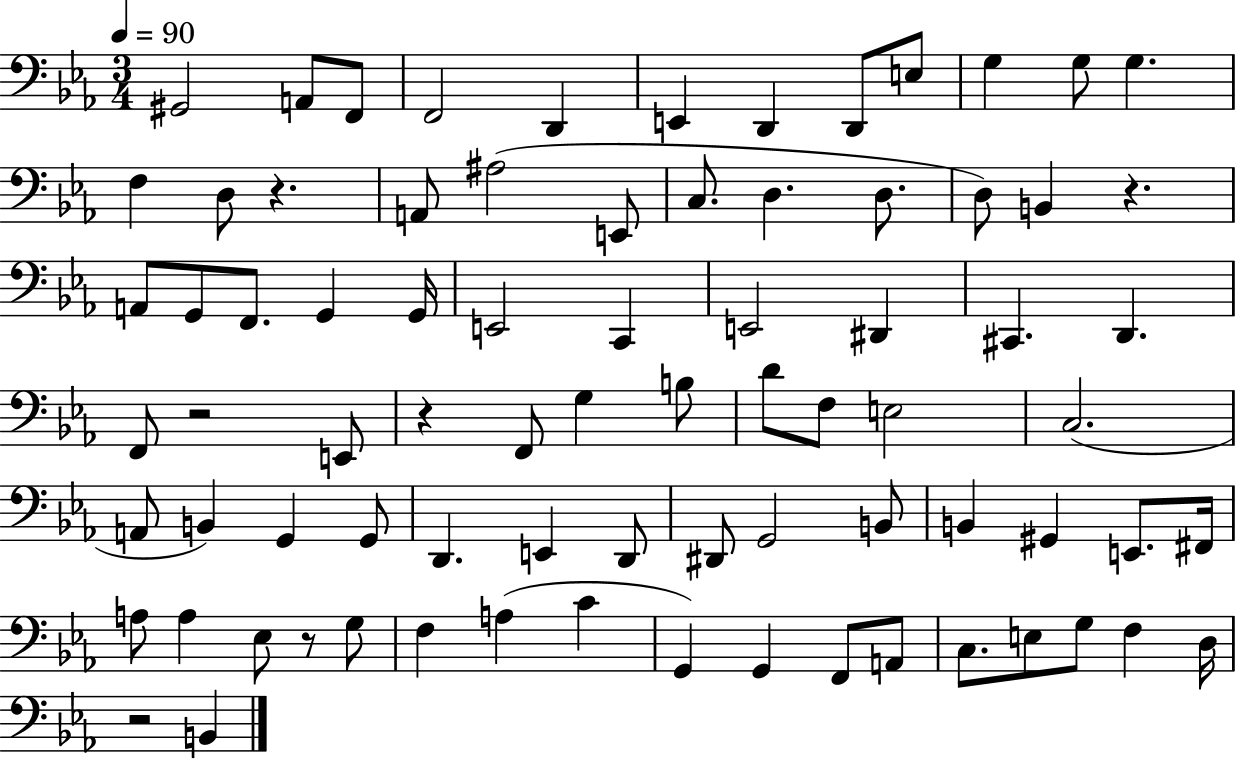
X:1
T:
M:3/4
L:1/8
Q:1/4=90
K:Eb clef=bass
^G,,4 =A,, F,, | F,,4 D,,2 | =E,,2 D,,2 D,, =E, | G,2 G, G,3 |
F,2 D, z3 | =A,, (^A,4 =E,, | C,3/2 D,3 D,3/2 | D,) =B,,2 z3 |
=A,, G,, F,,3/2 G,,2 G,,/2 | =E,,4 C,,2 | =E,,4 ^D,,2 | ^C,,3 D,,3 |
F,, z4 =E,, | z2 F,, G,2 =B, | D F, =E,4 | (C,6 |
=A,, =B,,2) G,,2 G,, | D,,3 =E,,2 D,, | ^D,, G,,4 =B,, | =B,,2 ^G,,2 =E,,3/2 ^F,,/2 |
=A, =A,2 E, z G, | F,2 (=A,2 C2 | G,,2) G,,2 F,, =A,, | C,3/2 =E, G, F,2 D,/2 |
z4 =B,,2 |]